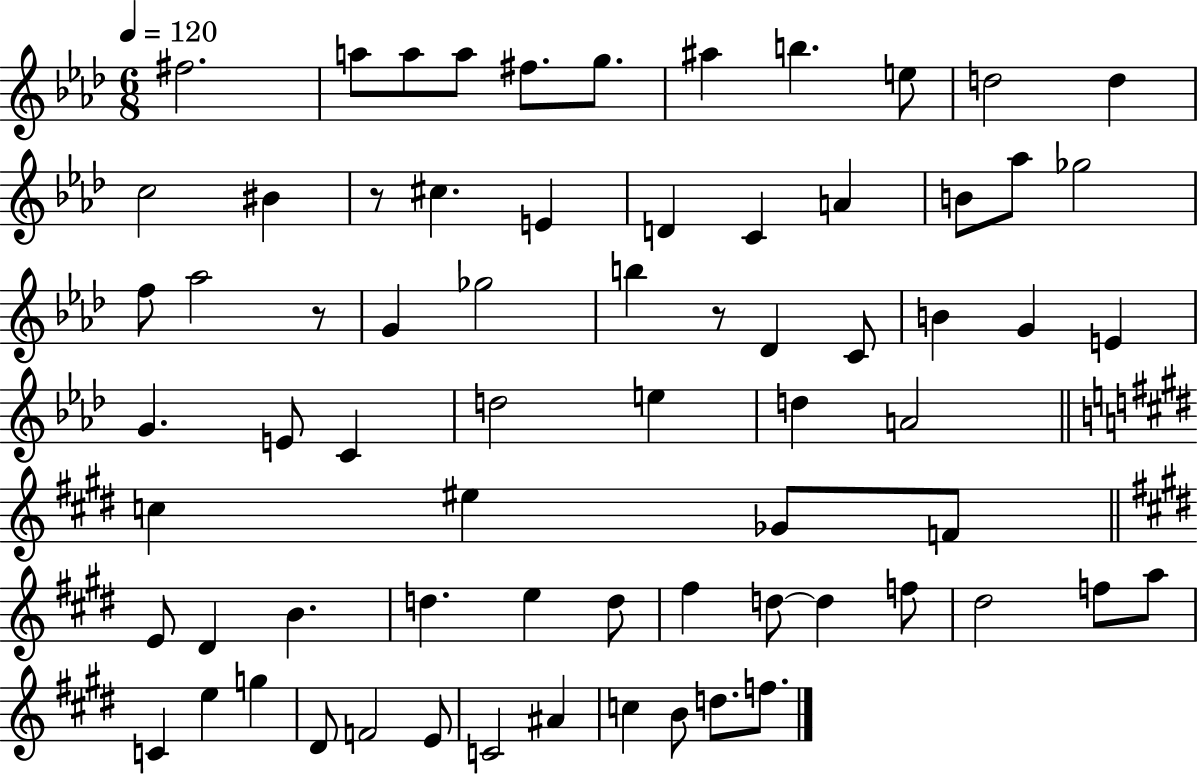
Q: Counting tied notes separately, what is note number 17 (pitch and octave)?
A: C4